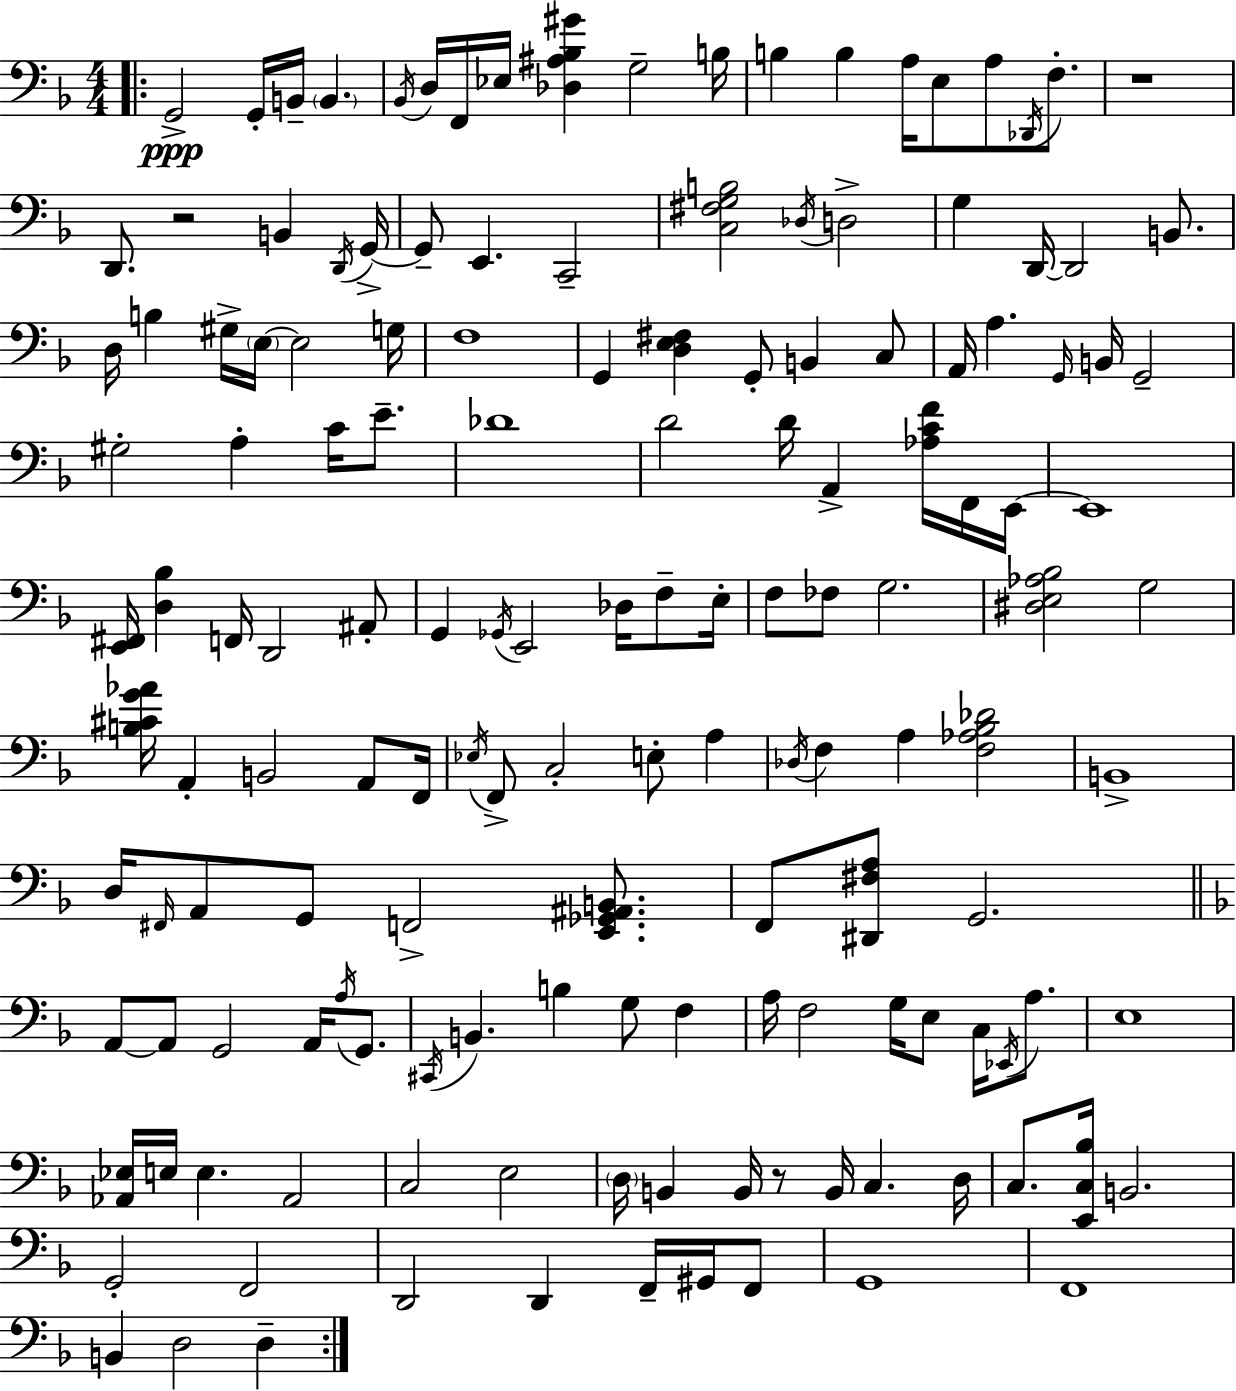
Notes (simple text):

G2/h G2/s B2/s B2/q. {Bb2/s} D3/s F2/s Eb3/s [Db3,A#3,Bb3,G#4]/q G3/h B3/s B3/q B3/q A3/s E3/e A3/e {Db2/s} F3/e. R/w D2/e. R/h B2/q {D2/s} G2/s G2/e E2/q. C2/h [C3,F#3,G3,B3]/h {Db3/s} D3/h G3/q D2/s D2/h B2/e. D3/s B3/q G#3/s E3/s E3/h G3/s F3/w G2/q [D3,E3,F#3]/q G2/e B2/q C3/e A2/s A3/q. {G2/s} B2/s G2/h G#3/h A3/q C4/s E4/e. Db4/w D4/h D4/s A2/q [Ab3,C4,F4]/s F2/s E2/s E2/w [E2,F#2]/s [D3,Bb3]/q F2/s D2/h A#2/e G2/q {Gb2/s} E2/h Db3/s F3/e E3/s F3/e Fb3/e G3/h. [D#3,E3,Ab3,Bb3]/h G3/h [B3,C#4,G4,Ab4]/s A2/q B2/h A2/e F2/s {Eb3/s} F2/e C3/h E3/e A3/q {Db3/s} F3/q A3/q [F3,Ab3,Bb3,Db4]/h B2/w D3/s {F#2/s} A2/e G2/e F2/h [E2,Gb2,A#2,B2]/e. F2/e [D#2,F#3,A3]/e G2/h. A2/e A2/e G2/h A2/s {A3/s} G2/e. {C#2/s} B2/q. B3/q G3/e F3/q A3/s F3/h G3/s E3/e C3/s {Eb2/s} A3/e. E3/w [Ab2,Eb3]/s E3/s E3/q. Ab2/h C3/h E3/h D3/s B2/q B2/s R/e B2/s C3/q. D3/s C3/e. [E2,C3,Bb3]/s B2/h. G2/h F2/h D2/h D2/q F2/s G#2/s F2/e G2/w F2/w B2/q D3/h D3/q